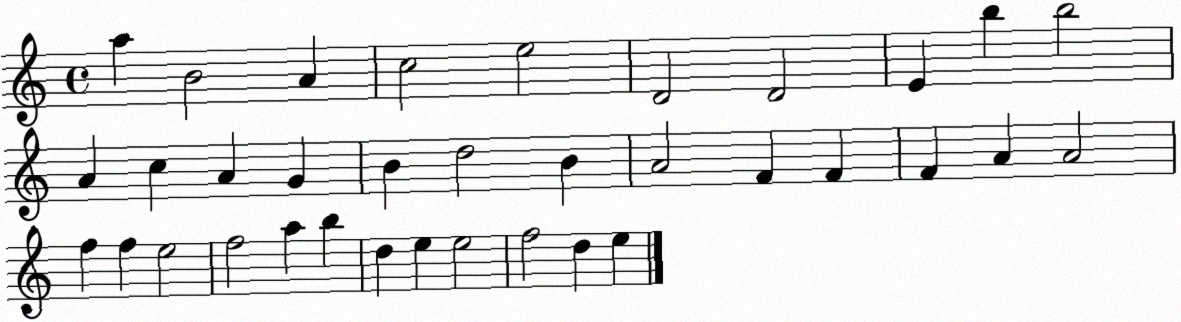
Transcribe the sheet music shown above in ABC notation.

X:1
T:
M:C
L:1/8
K:C
a2 B4 A2 | c4 e4 | D4 D4 | E2 b2 b4 |
A2 c2 A2 G2 | B2 d4 B2 | A4 F2 F2 | F2 A2 A4 |
f2 f2 e4 | f4 a2 b2 | d2 e2 e4 | f4 d2 e2 |]